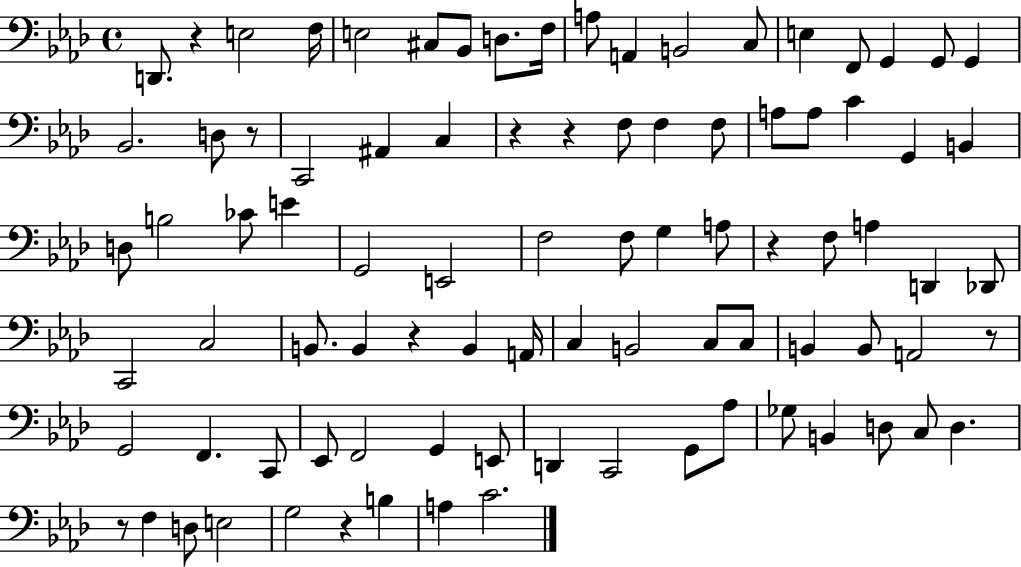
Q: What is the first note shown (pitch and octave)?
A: D2